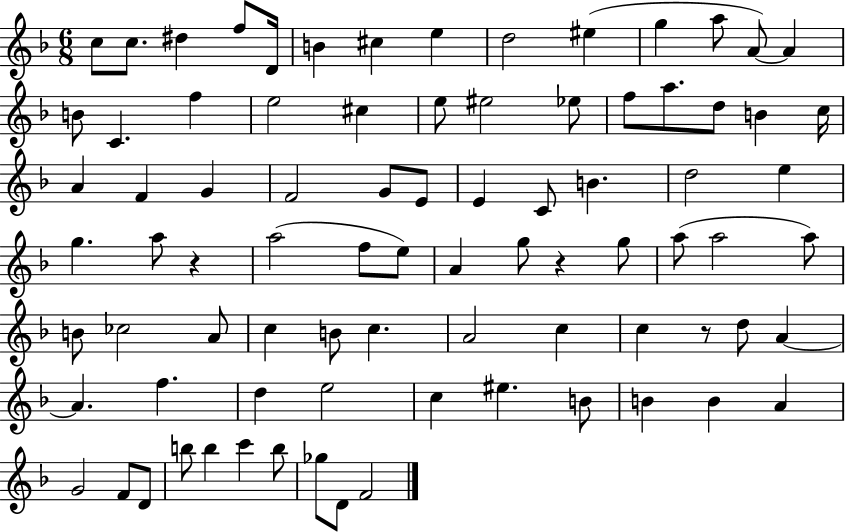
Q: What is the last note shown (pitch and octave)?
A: F4